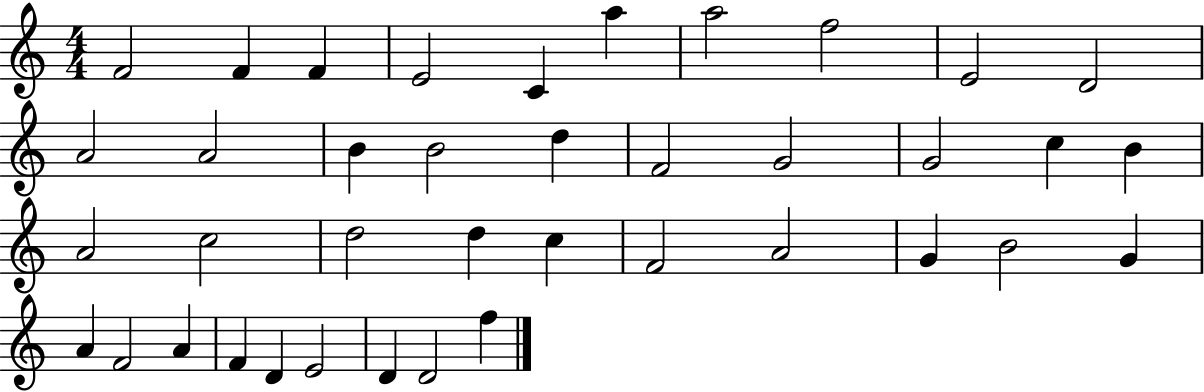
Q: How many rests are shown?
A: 0